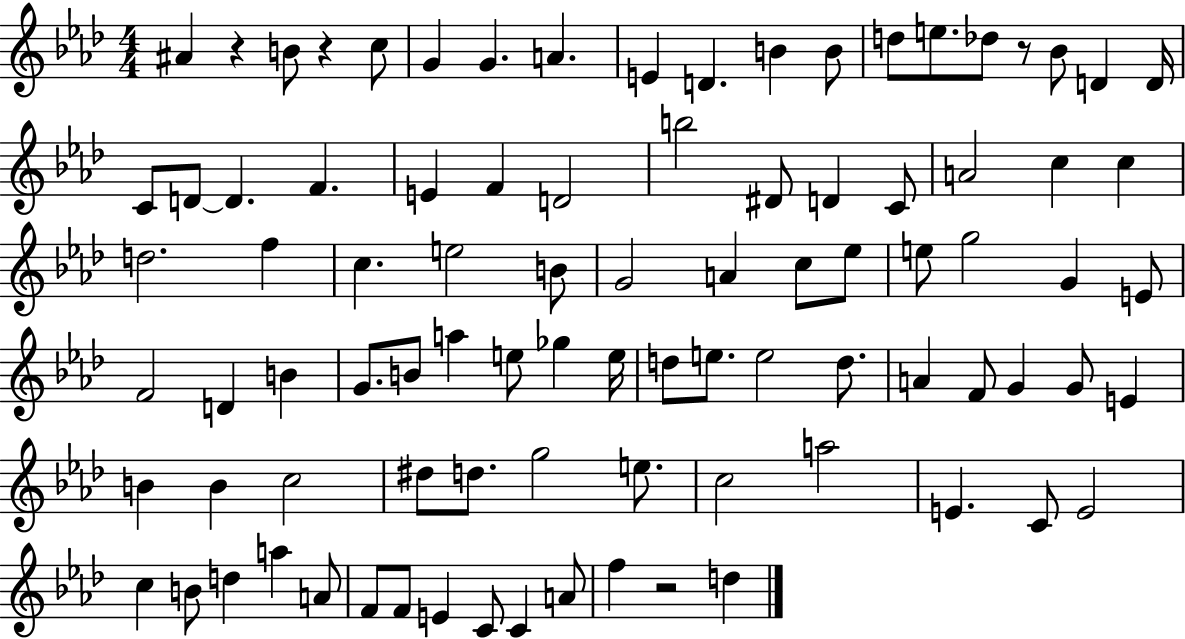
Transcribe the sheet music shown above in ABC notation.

X:1
T:
M:4/4
L:1/8
K:Ab
^A2 z2 =B z2 c | G2 G3 =A3 | =E2 =D3 =B2 =B | =d =e3/2 _d z B =D2 =D/2 |
C =D- =D3 F3 | =E2 F2 =D4 | =b4 ^D =D2 C | =A4 c2 c2 |
=d6 f2 | c3 =e4 =B | G4 =A2 c e | =e g4 G2 =E |
F4 =D2 =B2 | G3/2 =B =a2 =e _g2 =e/2 | =d =e3/2 =e4 =d3/2 | =A2 F G2 G =E2 |
=B2 =B2 c4 | ^d =d3/2 g4 =e3/2 | c4 =a4 | =E3 C =E4 |
c2 =B =d2 =a2 =A | F F =E2 C C2 =A | f2 z4 =d2 |]